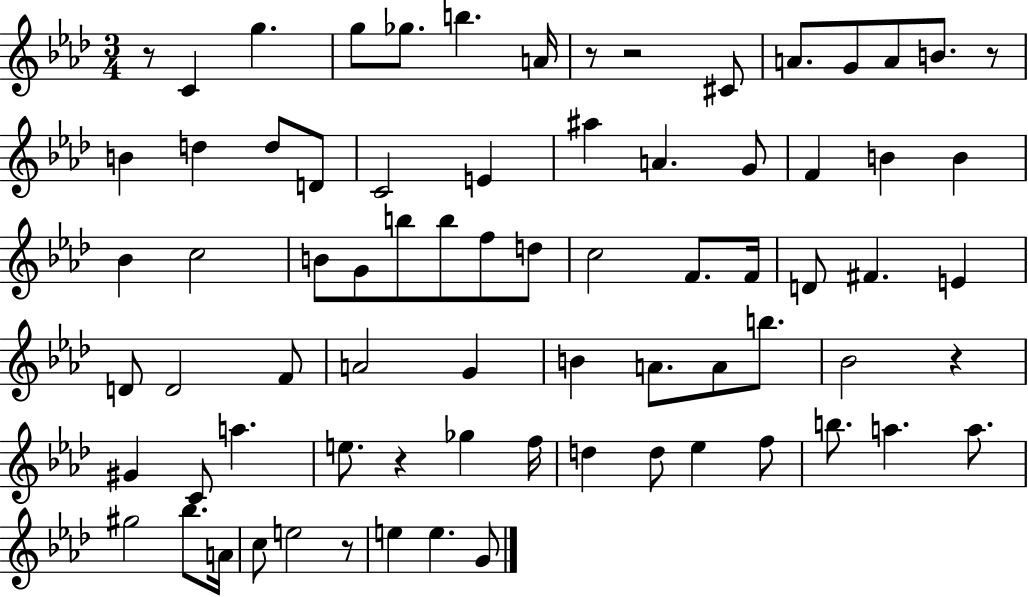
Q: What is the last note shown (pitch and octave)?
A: G4